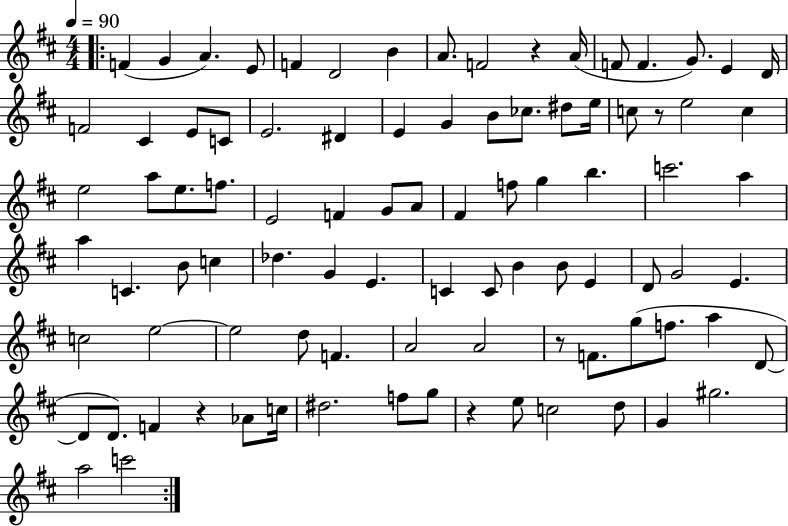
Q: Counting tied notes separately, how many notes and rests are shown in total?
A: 91